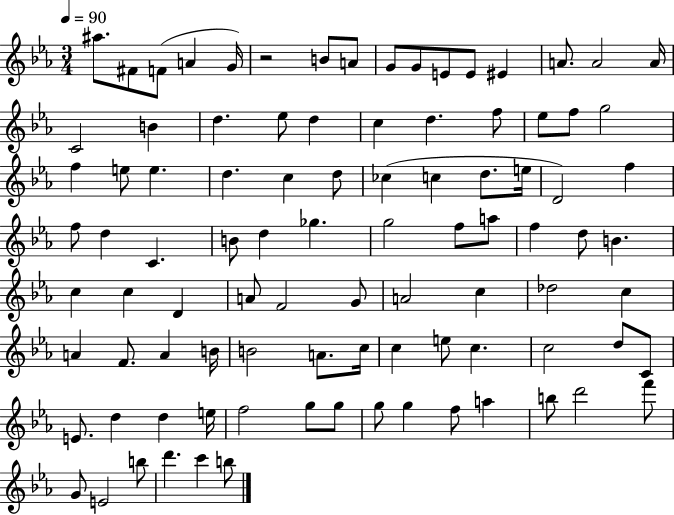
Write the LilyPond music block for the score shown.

{
  \clef treble
  \numericTimeSignature
  \time 3/4
  \key ees \major
  \tempo 4 = 90
  ais''8. fis'8 f'8( a'4 g'16) | r2 b'8 a'8 | g'8 g'8 e'8 e'8 eis'4 | a'8. a'2 a'16 | \break c'2 b'4 | d''4. ees''8 d''4 | c''4 d''4. f''8 | ees''8 f''8 g''2 | \break f''4 e''8 e''4. | d''4. c''4 d''8 | ces''4( c''4 d''8. e''16 | d'2) f''4 | \break f''8 d''4 c'4. | b'8 d''4 ges''4. | g''2 f''8 a''8 | f''4 d''8 b'4. | \break c''4 c''4 d'4 | a'8 f'2 g'8 | a'2 c''4 | des''2 c''4 | \break a'4 f'8. a'4 b'16 | b'2 a'8. c''16 | c''4 e''8 c''4. | c''2 d''8 c'8 | \break e'8. d''4 d''4 e''16 | f''2 g''8 g''8 | g''8 g''4 f''8 a''4 | b''8 d'''2 f'''8 | \break g'8 e'2 b''8 | d'''4. c'''4 b''8 | \bar "|."
}